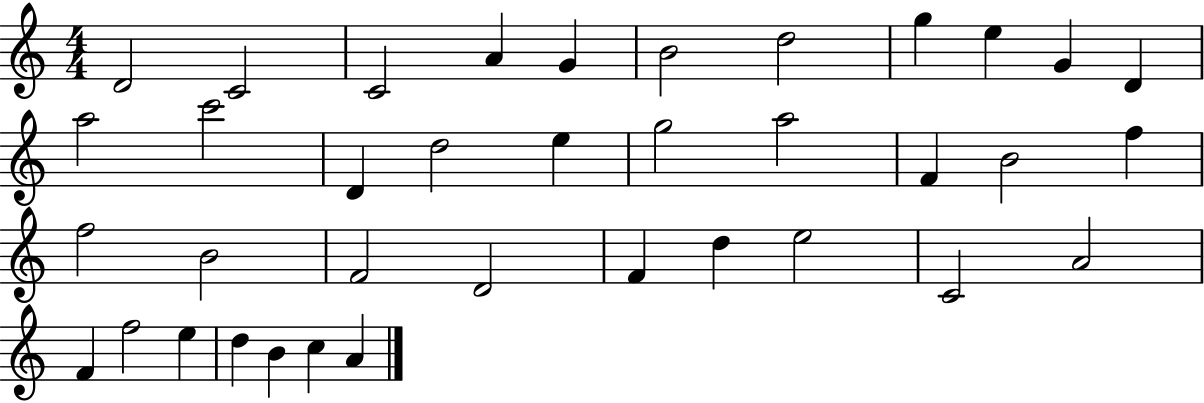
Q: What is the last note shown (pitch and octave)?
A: A4